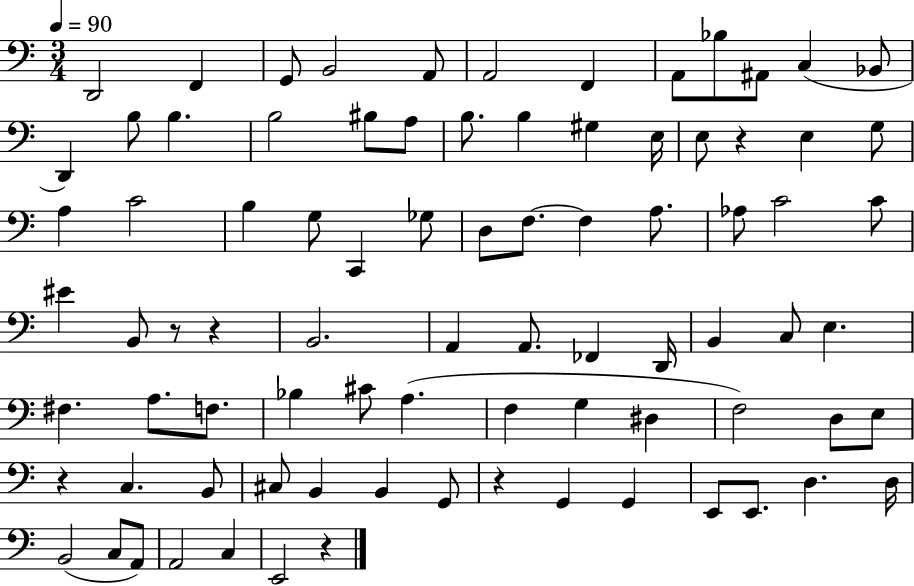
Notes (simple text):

D2/h F2/q G2/e B2/h A2/e A2/h F2/q A2/e Bb3/e A#2/e C3/q Bb2/e D2/q B3/e B3/q. B3/h B#3/e A3/e B3/e. B3/q G#3/q E3/s E3/e R/q E3/q G3/e A3/q C4/h B3/q G3/e C2/q Gb3/e D3/e F3/e. F3/q A3/e. Ab3/e C4/h C4/e E#4/q B2/e R/e R/q B2/h. A2/q A2/e. Fb2/q D2/s B2/q C3/e E3/q. F#3/q. A3/e. F3/e. Bb3/q C#4/e A3/q. F3/q G3/q D#3/q F3/h D3/e E3/e R/q C3/q. B2/e C#3/e B2/q B2/q G2/e R/q G2/q G2/q E2/e E2/e. D3/q. D3/s B2/h C3/e A2/e A2/h C3/q E2/h R/q